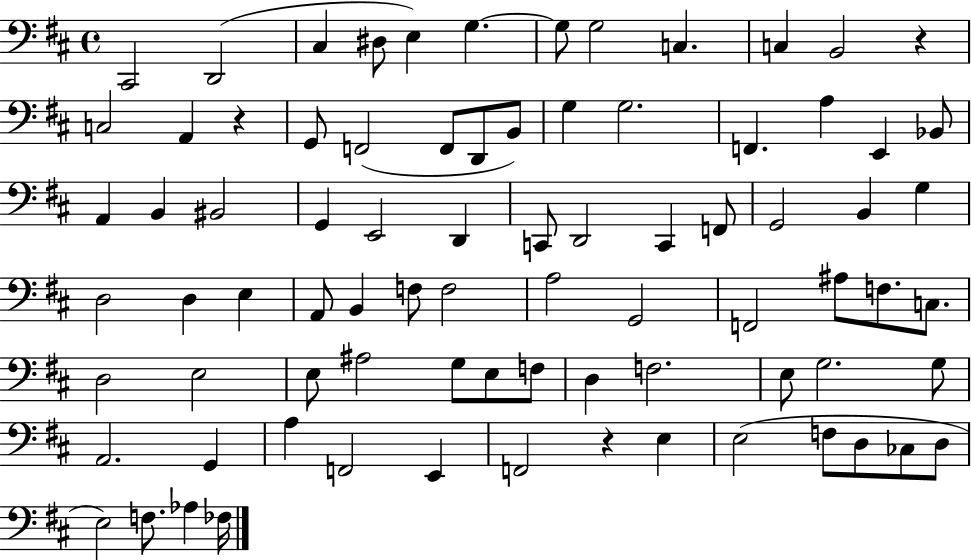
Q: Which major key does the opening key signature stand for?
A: D major